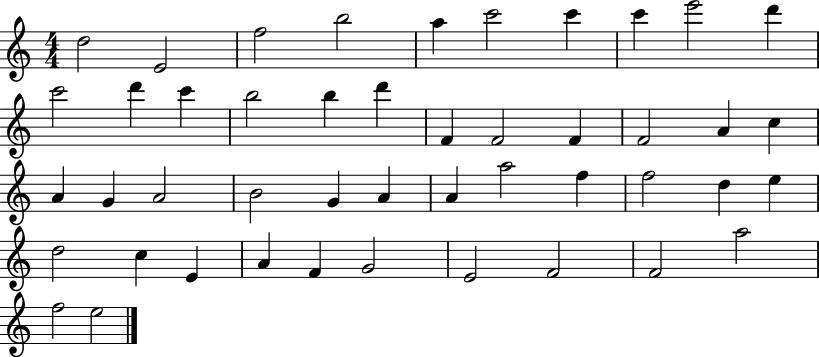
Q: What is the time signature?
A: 4/4